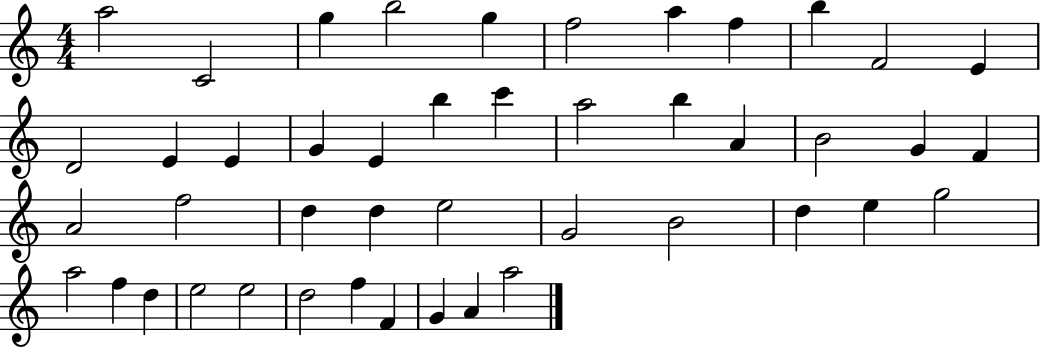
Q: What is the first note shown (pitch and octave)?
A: A5